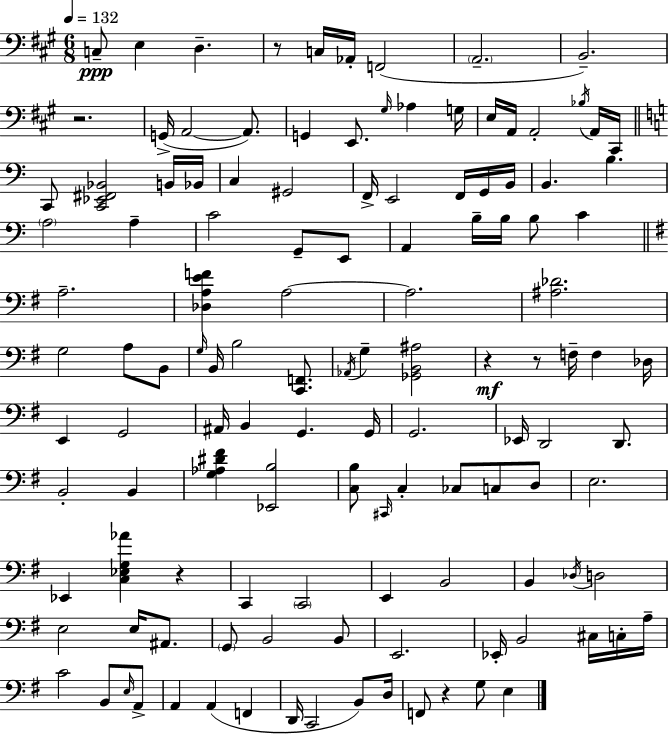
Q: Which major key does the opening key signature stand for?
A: A major